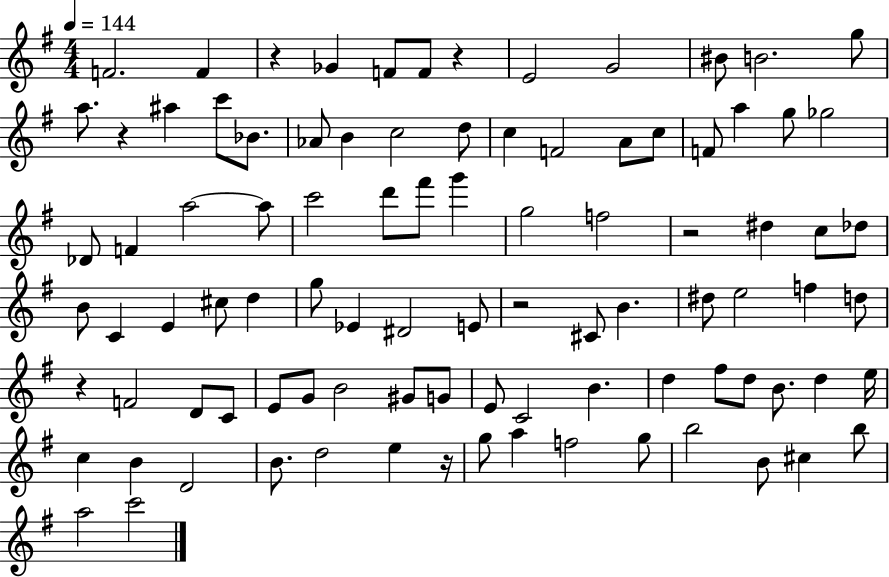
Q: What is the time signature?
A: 4/4